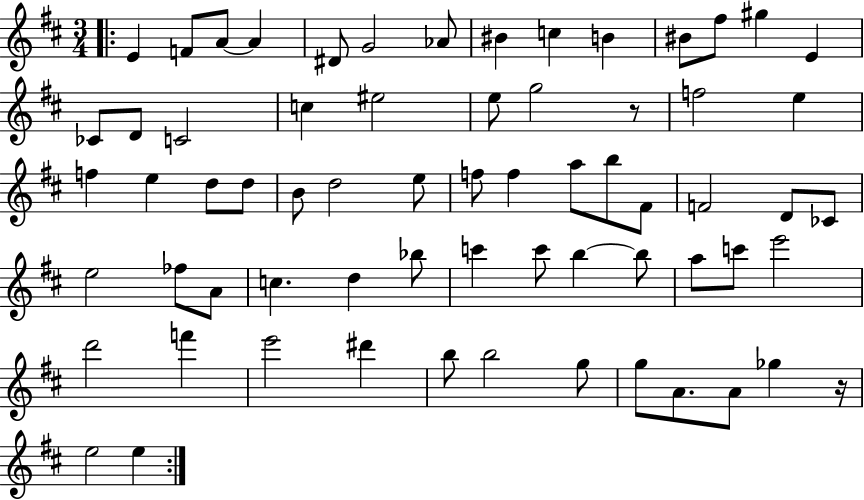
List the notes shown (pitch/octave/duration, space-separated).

E4/q F4/e A4/e A4/q D#4/e G4/h Ab4/e B#4/q C5/q B4/q B#4/e F#5/e G#5/q E4/q Cb4/e D4/e C4/h C5/q E#5/h E5/e G5/h R/e F5/h E5/q F5/q E5/q D5/e D5/e B4/e D5/h E5/e F5/e F5/q A5/e B5/e F#4/e F4/h D4/e Cb4/e E5/h Fb5/e A4/e C5/q. D5/q Bb5/e C6/q C6/e B5/q B5/e A5/e C6/e E6/h D6/h F6/q E6/h D#6/q B5/e B5/h G5/e G5/e A4/e. A4/e Gb5/q R/s E5/h E5/q